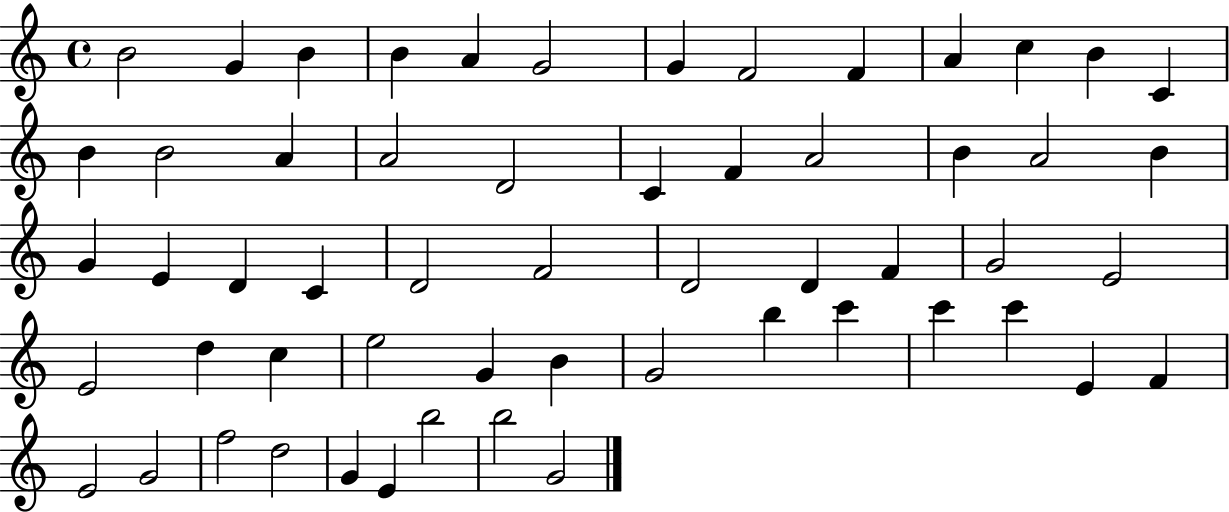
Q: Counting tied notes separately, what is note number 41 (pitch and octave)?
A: B4